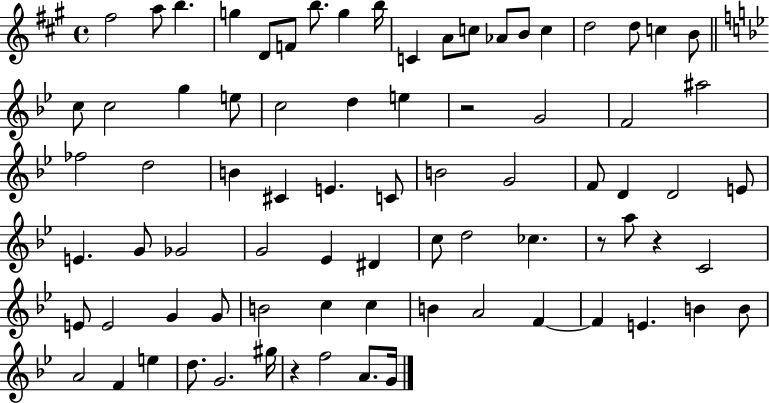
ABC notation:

X:1
T:
M:C
L:1/8
K:A
f4 a b3 | =g2 D =F b3/2 =g2 b/2 | =C2 A =c _A B =c2 | d4 d =c2 B ||
K:Gm
c c4 g2 =e | c4 d2 =e2 | z4 G4 | F4 ^a4 |
_f4 d4 | =B2 ^C2 =E3 =C | =B4 G4 | F D2 D4 =E |
=E3 G _G4 | G4 E2 ^D2 | c d4 _c3 | z a z2 C4 |
=E =E4 G2 G | =B4 c2 c2 | =B2 A4 F2- | F2 =E3 =B2 =B |
A4 F2 =e2 | d3/2 G6 ^g/2 | z2 f4 A3/2 G/2 |]